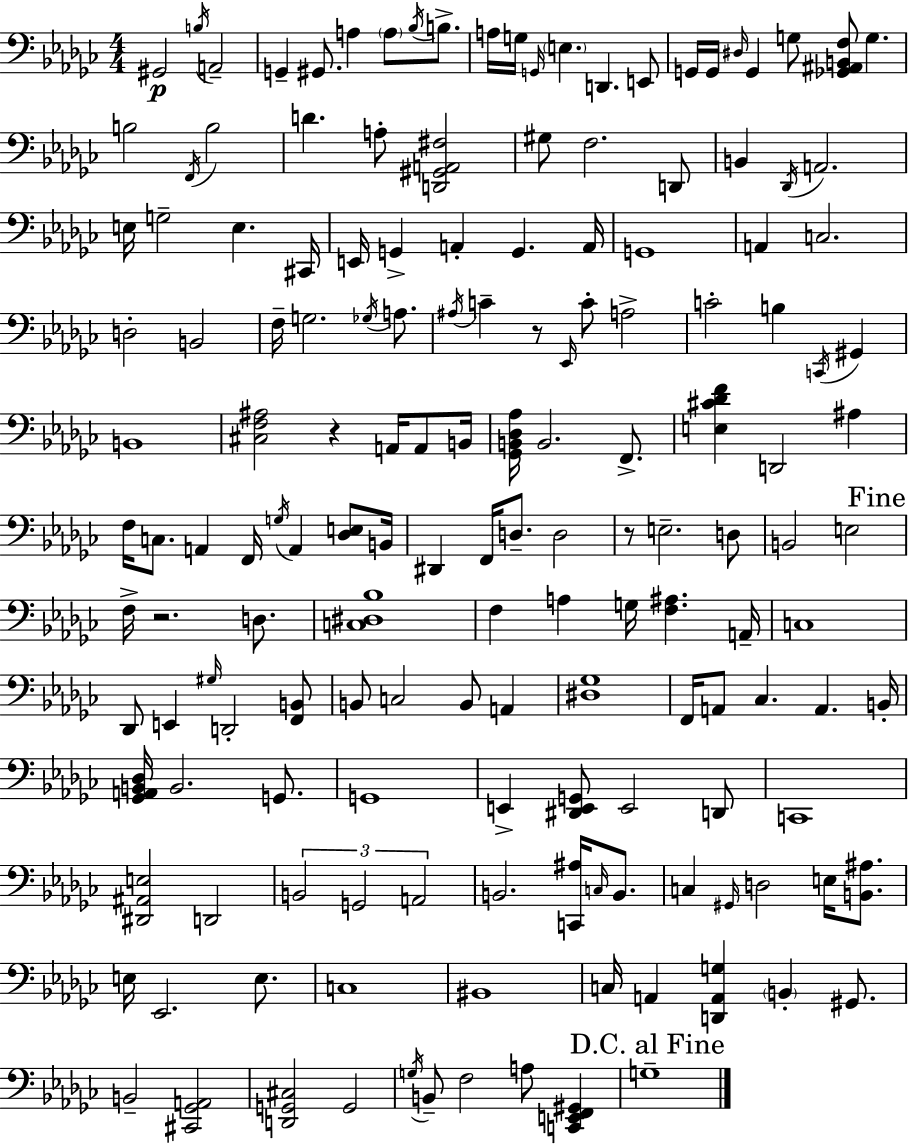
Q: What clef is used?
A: bass